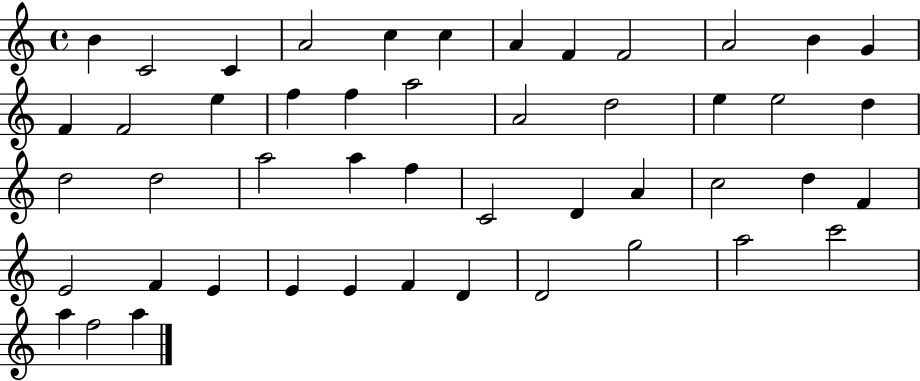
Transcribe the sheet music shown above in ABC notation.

X:1
T:
M:C
L:1/8
K:C
B2 C4 C2 | A4 c2 c2 | A2 F2 F4 | A4 B2 G2 |
F2 F4 e2 | f2 f2 a4 | A4 d4 | e2 e4 d2 |
d4 d4 | a4 a2 f2 | C4 D2 A2 | c4 d2 F2 |
E4 F2 E2 | E2 E2 F2 D2 | D4 g4 | a4 c'4 |
a2 f4 a2 |]